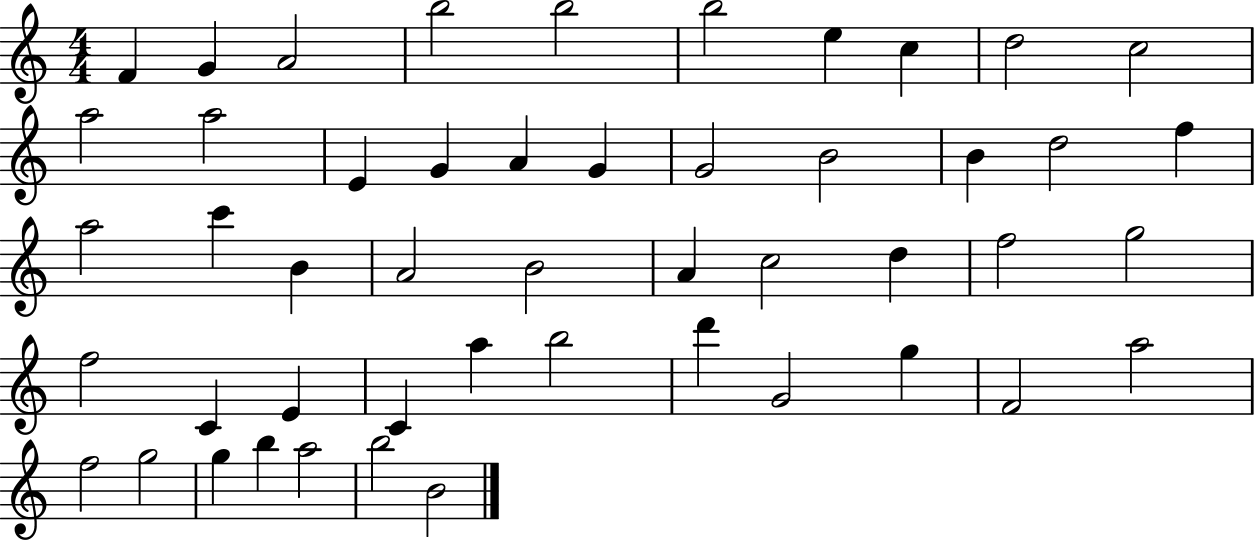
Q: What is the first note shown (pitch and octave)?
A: F4